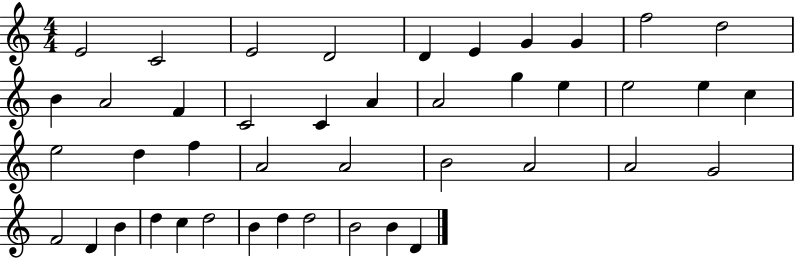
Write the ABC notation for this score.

X:1
T:
M:4/4
L:1/8
K:C
E4 C4 | E4 D4 | D2 E2 G2 G2 | f4 d4 |
B2 A4 F2 | C4 C2 A2 | A4 g2 e2 | e4 e2 c2 |
e4 d2 f2 | A4 A4 | B4 A4 | A4 G4 |
F4 D2 B2 | d2 c2 d4 | B2 d2 d4 | B4 B2 D2 |]